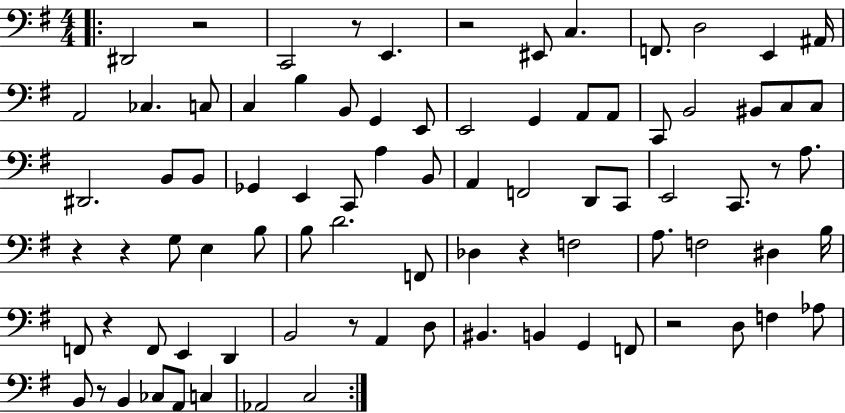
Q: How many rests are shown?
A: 11